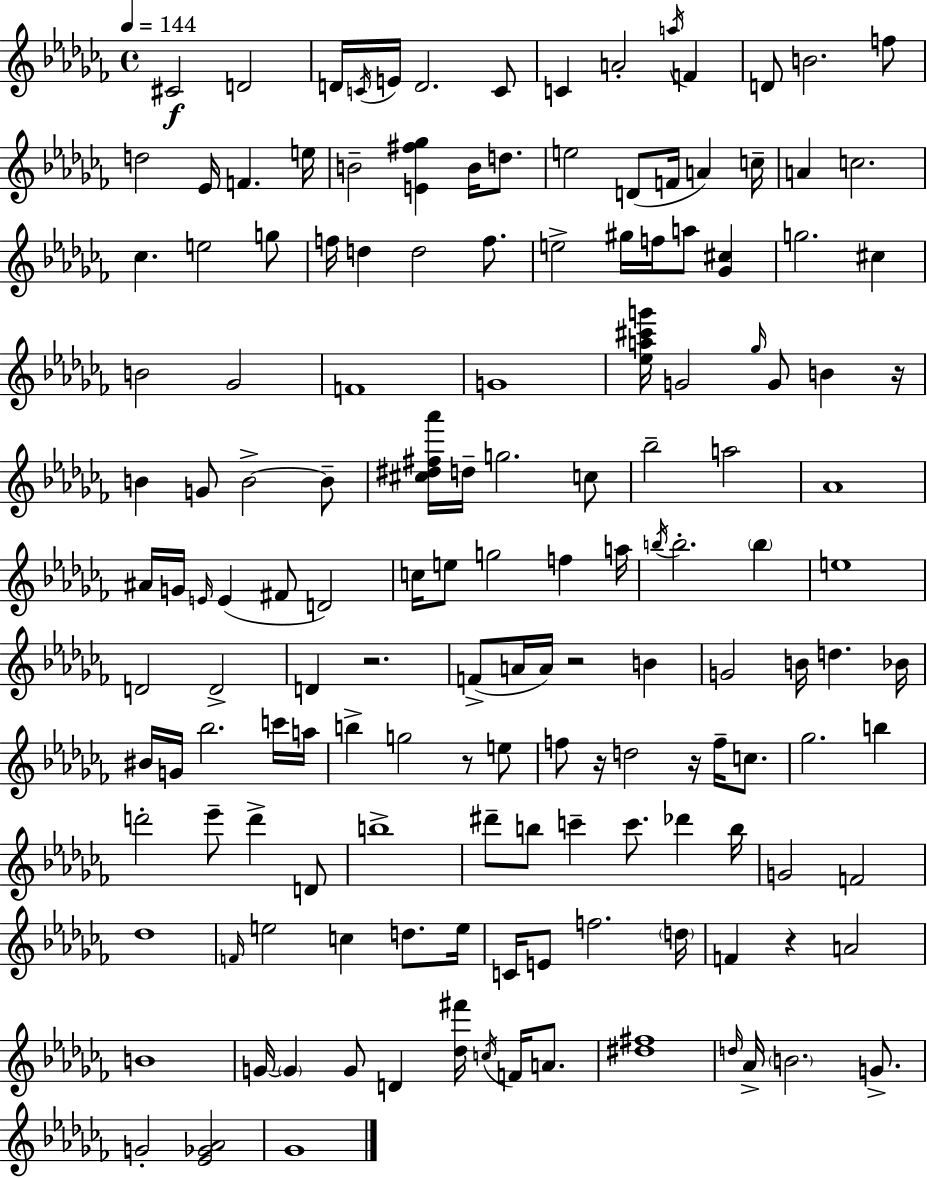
X:1
T:
M:C
L:1/8
Q:1/4=144
K:Abm
!f!^C4 =D4 | =D/2 {/=C/2} =E/2 =D6 =C | =C2 .=A4 {/=a/2} =F2 | =D =B6 =f |
=d4 E/2 =F3 =e/2 | !tenuto!=B4 [=E^fg]2 =B/2 =d3/2 | =e4 (=D =F/2 =A2) !tenuto!=c/2 | =A2 =c6 |
c3 =e4 =g | =f/2 =d2 =d4 =f3/2 | !accent!=e4 ^g/2 =f/2 =a [_G^c]2 | =g6 ^c2 |
=B4 G4 | =F8 | =G8 | [e=a^c'=g']/2 =G4 {_g/2} =G =B2 z/2 |
=B2 =G !accent!=B4- !tenuto!=B | [^c^d^fa']/2 !tenuto!=d/2 =g6 =c | !tenuto!b4 =a4 | A8 |
^A/2 =G/2 {=E/2} (=E2 ^F =D4) | =c/2 =e =g4 =f2 =a/2 | {/=b/2} .=b6 =b2 | =e8 |
=D4 !accent!=D4 | =D2 z6 | (!accent!=F =A/2 =A/2) z4 =B2 | =G4 =B/2 =d3 _B/2 |
^B/2 =G/2 _b6 =c'/2 =a/2 | !accent!=b2 =g4 z =e | =f z/2 =d4 z/2 !tenuto!=f/2 =c3/2 | g6 =b2 |
.=d'4 !tenuto!e' !accent!=d'2 =D | !accent!=b8 | !tenuto!^d' =b !tenuto!=c'2 =c'3/2 _d'2 =b/2 | =G4 =F4 |
d8 | {=F/2} =e4 =c2 =d3/2 =e/2 | =C/2 =E =f6 =d/2 | =F2 z2 =A4 |
=B8 | =G/2- =G2 =G =D2 [_d^f']/2 {/=c/2} =F/2 =A3/2 | [^d^f]8 | {=d/2} !accent!A/2 =B6 !accent!=G3/2 |
.=G4 [E_GA]4 | G8 |]